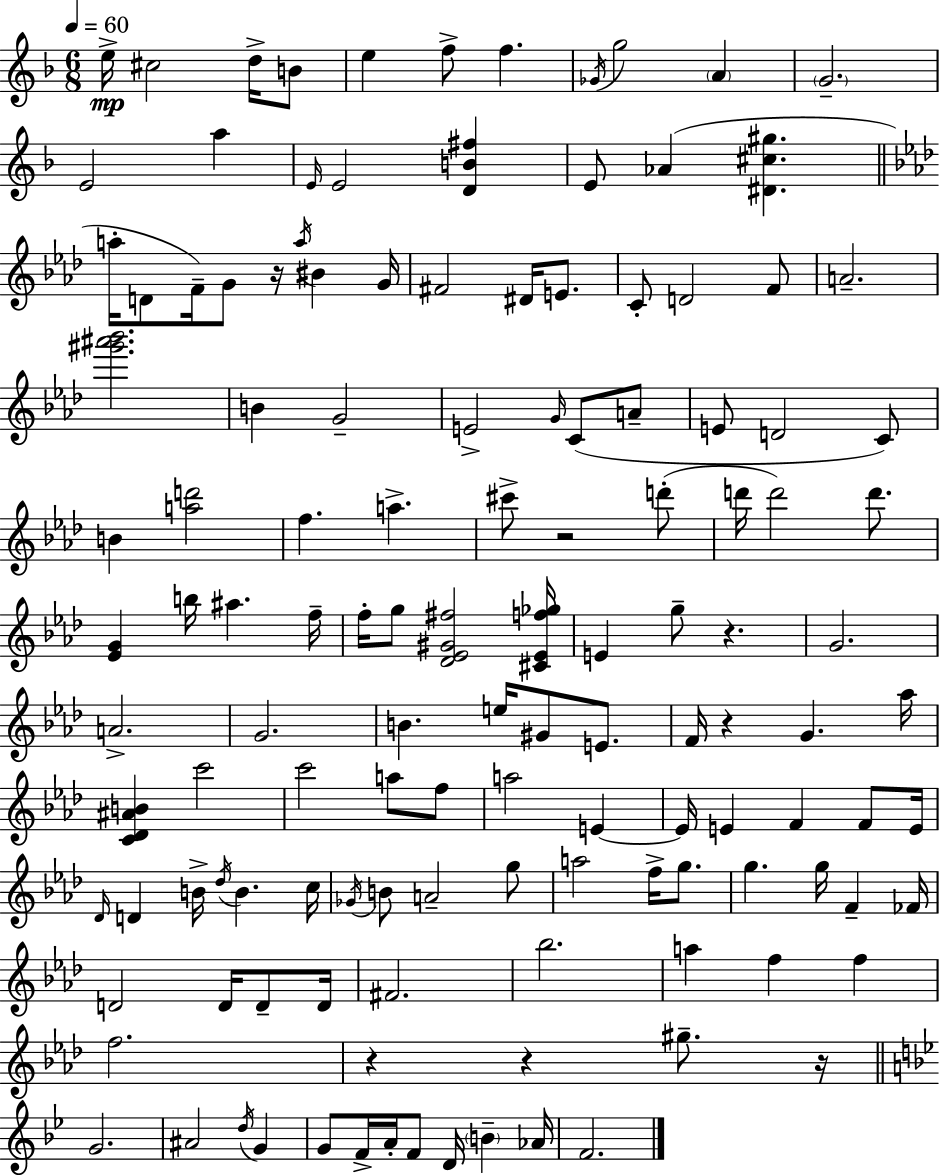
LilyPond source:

{
  \clef treble
  \numericTimeSignature
  \time 6/8
  \key f \major
  \tempo 4 = 60
  e''16->\mp cis''2 d''16-> b'8 | e''4 f''8-> f''4. | \acciaccatura { ges'16 } g''2 \parenthesize a'4 | \parenthesize g'2.-- | \break e'2 a''4 | \grace { e'16 } e'2 <d' b' fis''>4 | e'8 aes'4( <dis' cis'' gis''>4. | \bar "||" \break \key aes \major a''16-. d'8 f'16--) g'8 r16 \acciaccatura { a''16 } bis'4 g'16 | fis'2 dis'16 e'8. | c'8-. d'2 f'8 | a'2.-- | \break <gis''' ais''' bes'''>2. | b'4 g'2-- | e'2-> \grace { g'16 }( c'8 a'8-- | e'8 d'2 c'8) | \break b'4 <a'' d'''>2 | f''4. a''4.-> | cis'''8-> r2 d'''8-.( | d'''16 d'''2) d'''8. | \break <ees' g'>4 b''16 ais''4. f''16-- | f''16-. g''8 <des' ees' gis' fis''>2 <cis' ees' f'' ges''>16 | e'4 g''8-- r4. | g'2. | \break a'2.-> | g'2. | b'4. e''16 gis'8 e'8. | f'16 r4 g'4. aes''16 | \break <c' des' ais' b'>4 c'''2 | c'''2 a''8 f''8 | a''2 e'4~ | e'16 e'4 f'4 f'8 e'16 | \break \grace { des'16 } d'4 b'16-> \acciaccatura { des''16 } b'4. c''16 | \acciaccatura { ges'16 } b'8 a'2-- g''8 | a''2 f''16-> g''8. | g''4. g''16 f'4-- fes'16 | \break d'2 d'16 d'8-- d'16 | fis'2. | bes''2. | a''4 f''4 f''4 | \break f''2. | r4 r4 gis''8.-- r16 | \bar "||" \break \key g \minor g'2. | ais'2 \acciaccatura { d''16 } g'4 | g'8 f'16-> a'16-. f'8 d'16 \parenthesize b'4-- aes'16 | f'2. | \break \bar "|."
}